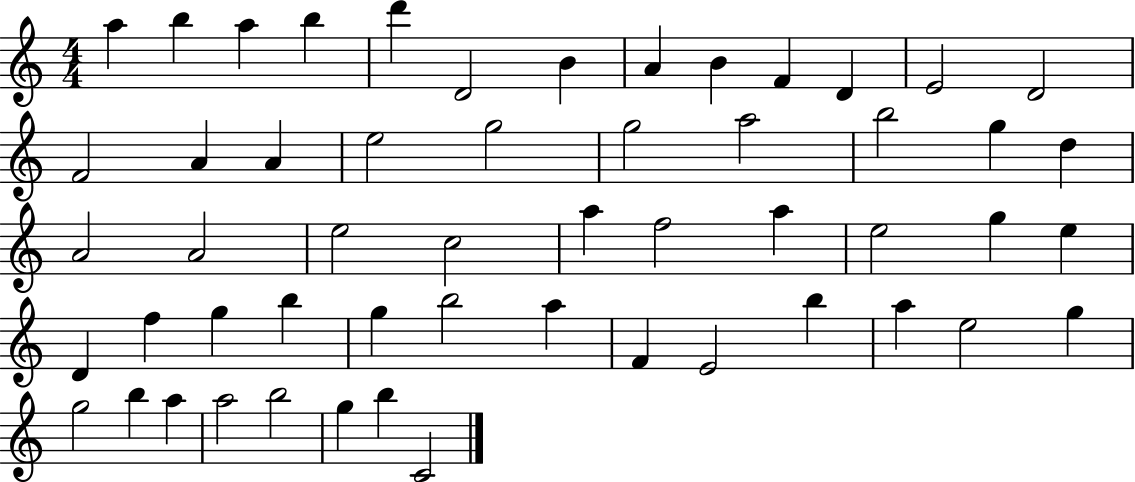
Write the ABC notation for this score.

X:1
T:
M:4/4
L:1/8
K:C
a2 b2 a2 b2 | d'2 D4 B2 | A2 B2 F2 D2 | E4 D4 |
F4 A2 A2 | e4 g4 | g4 a4 | b4 g2 d2 |
A4 A4 | e4 c4 | a2 f4 a2 | e4 g2 e2 |
D2 f2 g2 b2 | g2 b4 a2 | F2 E4 b2 | a2 e4 g2 |
g4 b2 a2 | a4 b4 | g2 b2 C4 |]